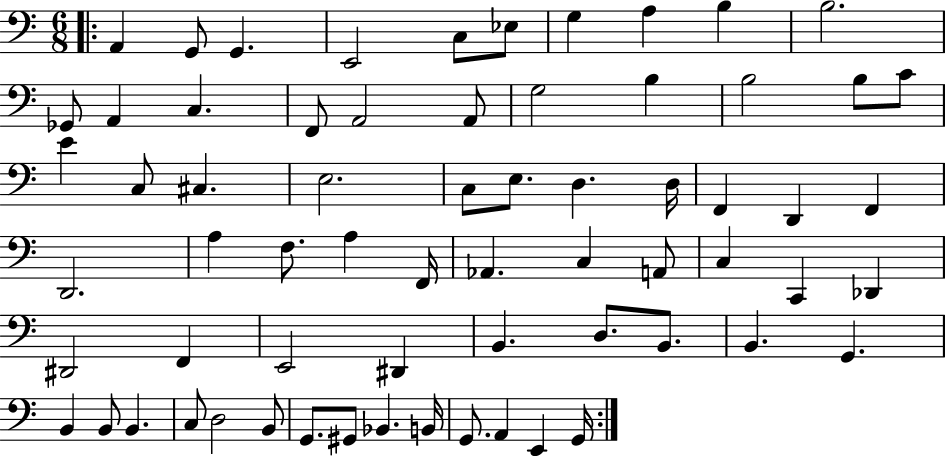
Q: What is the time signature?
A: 6/8